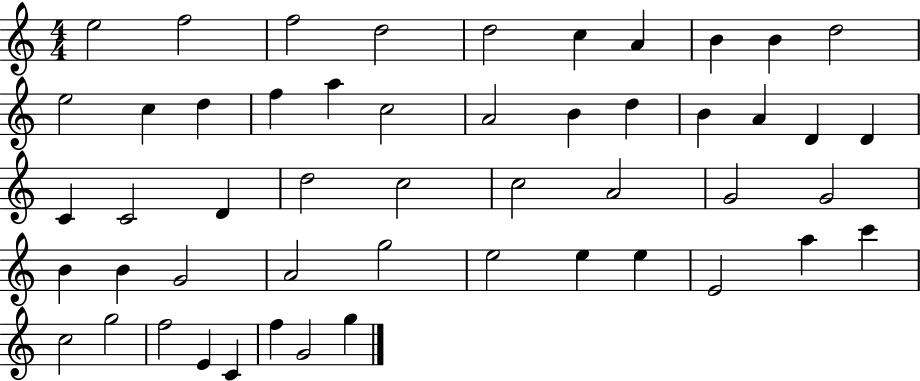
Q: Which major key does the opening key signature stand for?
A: C major